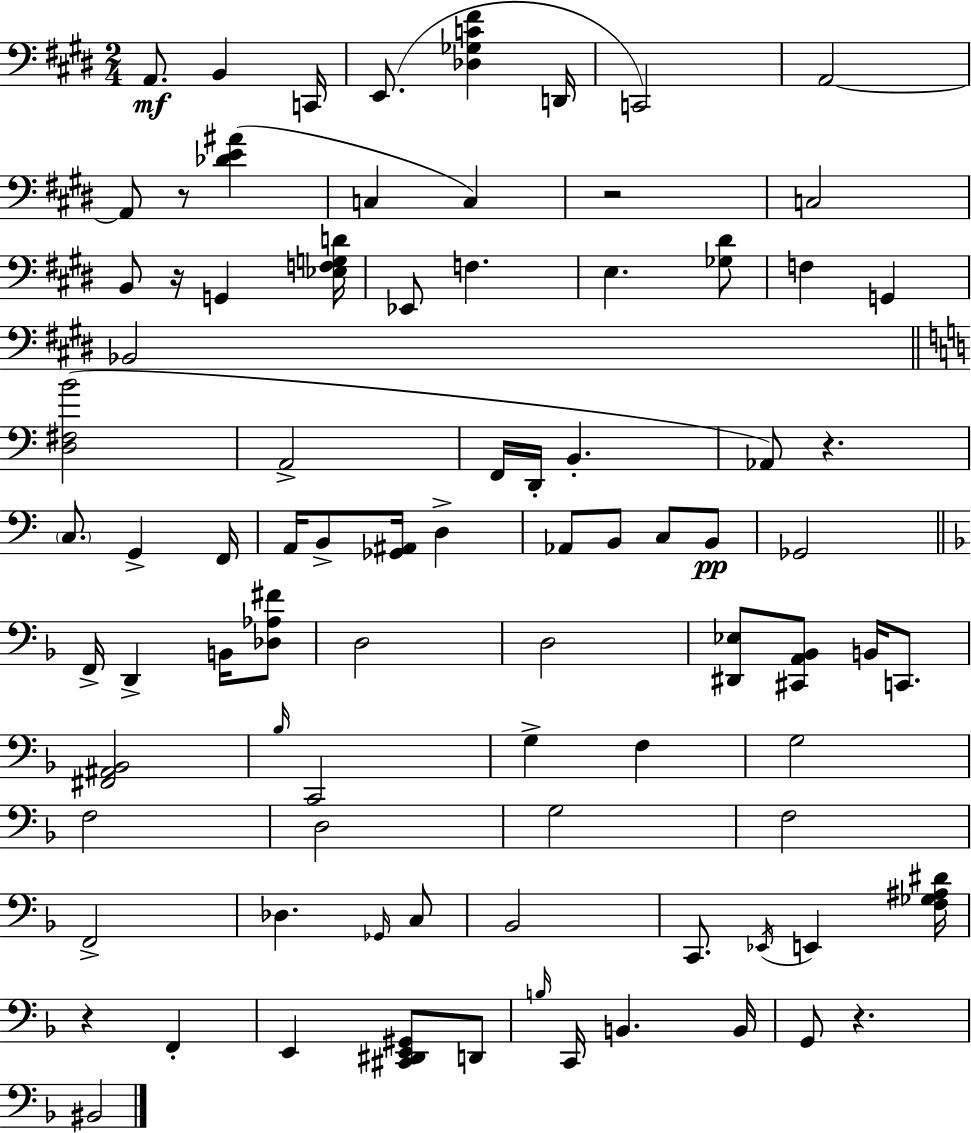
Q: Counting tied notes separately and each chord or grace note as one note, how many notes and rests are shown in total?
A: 86